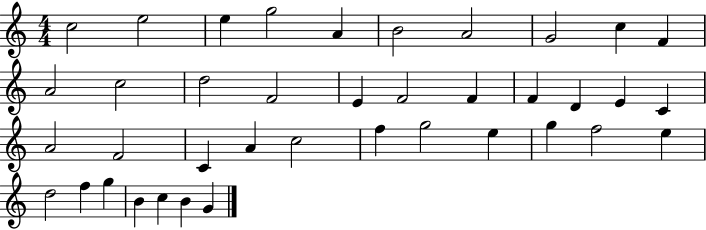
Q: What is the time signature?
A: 4/4